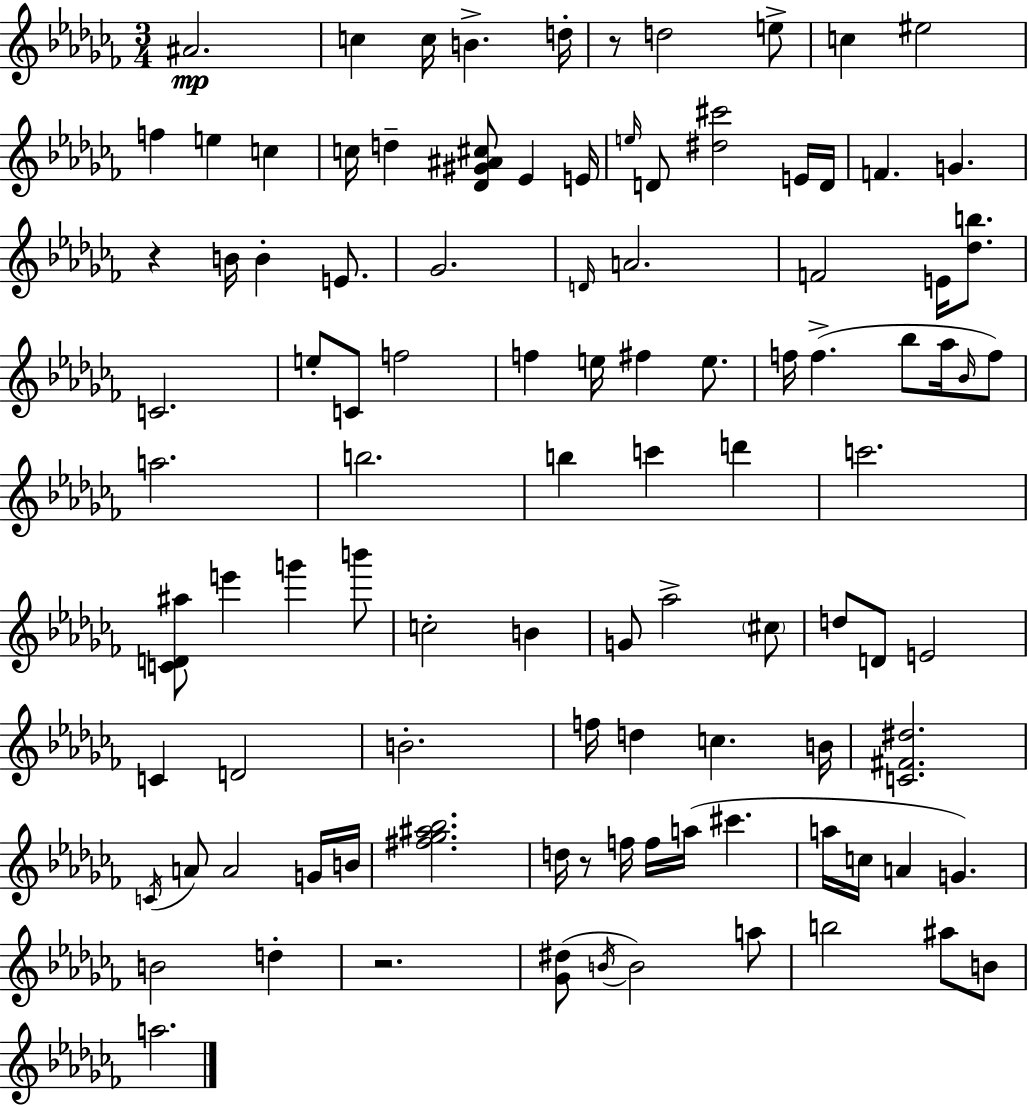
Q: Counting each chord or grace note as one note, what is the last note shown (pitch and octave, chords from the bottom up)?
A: A5